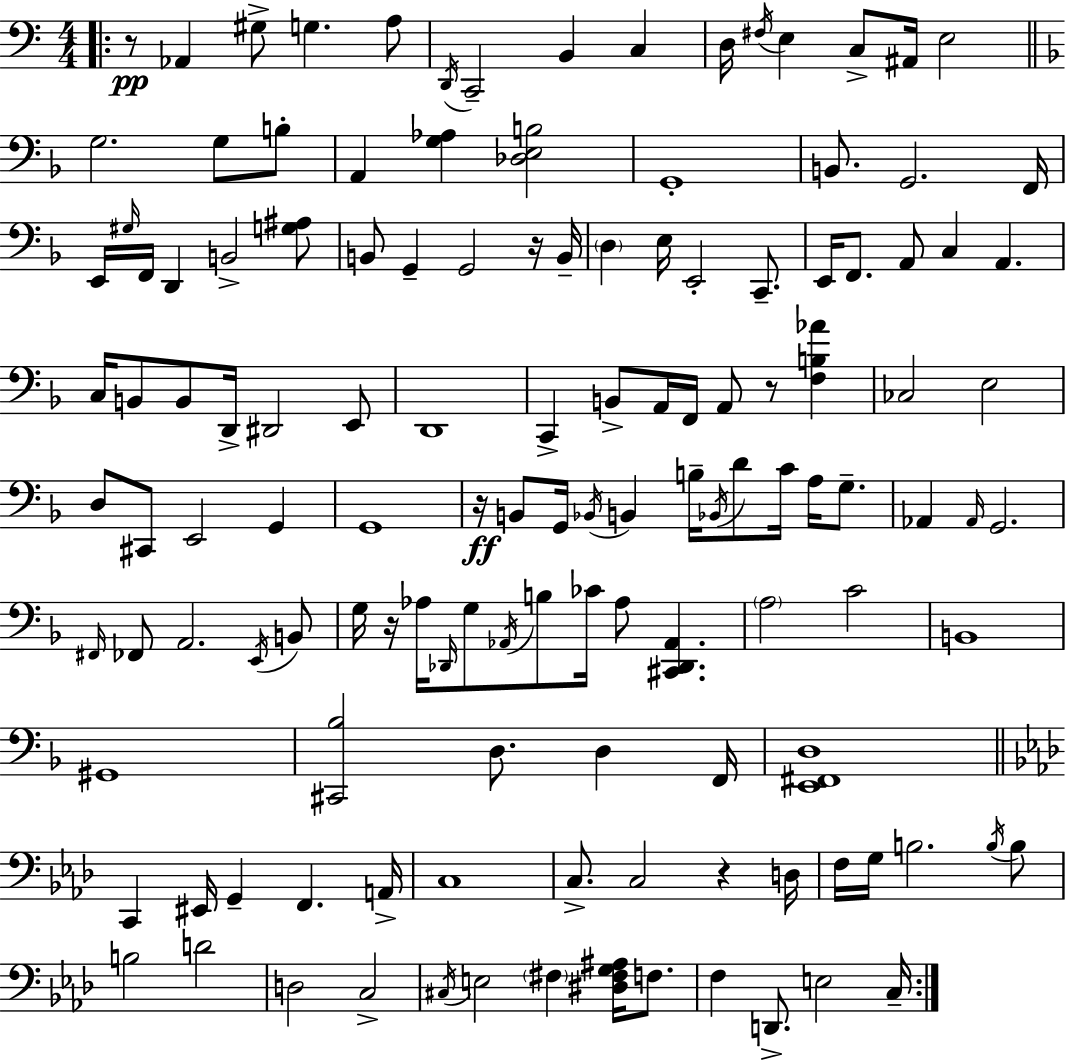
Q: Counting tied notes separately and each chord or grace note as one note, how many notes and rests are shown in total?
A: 132